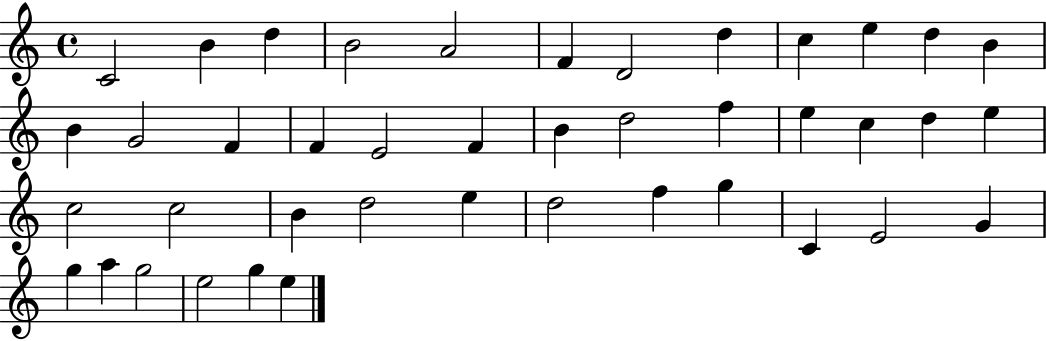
C4/h B4/q D5/q B4/h A4/h F4/q D4/h D5/q C5/q E5/q D5/q B4/q B4/q G4/h F4/q F4/q E4/h F4/q B4/q D5/h F5/q E5/q C5/q D5/q E5/q C5/h C5/h B4/q D5/h E5/q D5/h F5/q G5/q C4/q E4/h G4/q G5/q A5/q G5/h E5/h G5/q E5/q